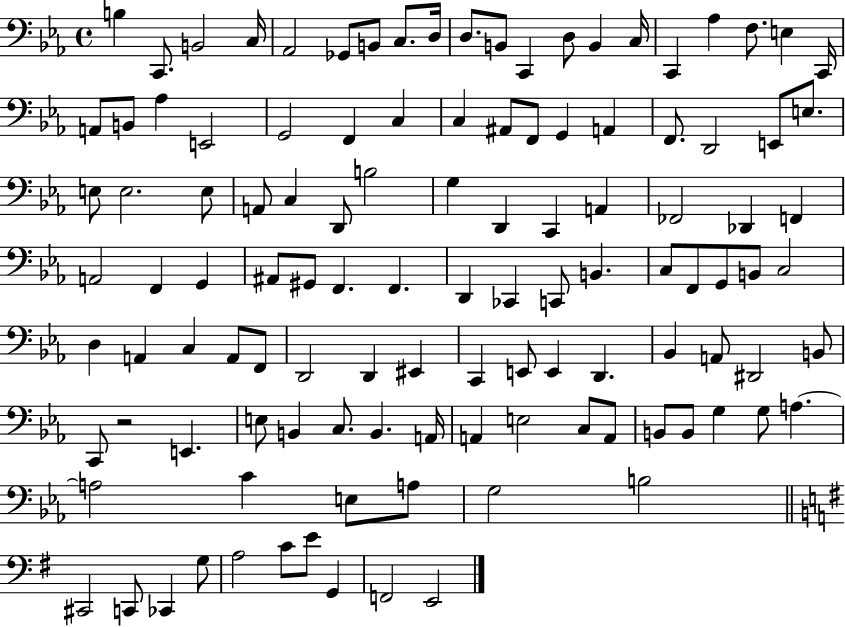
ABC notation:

X:1
T:
M:C
L:1/8
K:Eb clef=bass
=B,2 C,,3/2 =B,,4 C,/2 | A,,4 _G,, =B,, C,3/2 D,/2 | D,3/2 =B,, C,,2 D, =B,,2 C,/2 | C,,2 A,2 F,3/2 =E,2 C,,/2 |
=A,, =B,, _A,2 =E,,4 | G,,4 F,,2 C,2 | C,2 ^A,, F,, G,,2 =A,,2 | F,,3/2 D,,4 =E,, =E,3/2 |
=E, =E,6 =E, | =A,, C,2 D,, =B,4 | G,2 D,,2 C,,2 =A,,2 | _F,,4 _D,,2 =F,,2 |
=A,,4 F,,2 G,,2 | ^A,, ^G,, F,,3 F,,3 | D,,2 _C,,2 =C,, =B,,3 | C, F,, G,, =B,, C,4 |
D,2 =A,,2 C,2 =A,, F,, | D,,4 D,,2 ^E,,2 | C,,2 =E,, =E,,2 D,,3 | B,,2 =A,, ^D,,4 =B,, |
C,, z4 =E,,3 | =E, =B,,2 C,3/2 =B,,3 =A,,/2 | =A,,2 =E,4 C, =A,, | =B,, =B,, G,2 G, =A,3- |
=A,4 C2 =E, =A, | G,4 =B,4 ||
K:G clef=bass
^C,,4 =C,, _C,,2 G, | A,4 C E G,,2 | =F,,4 E,,4 |]